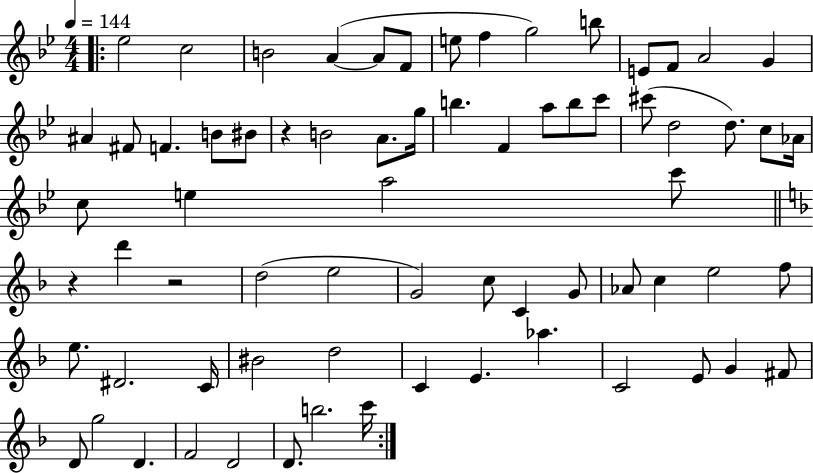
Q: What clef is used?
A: treble